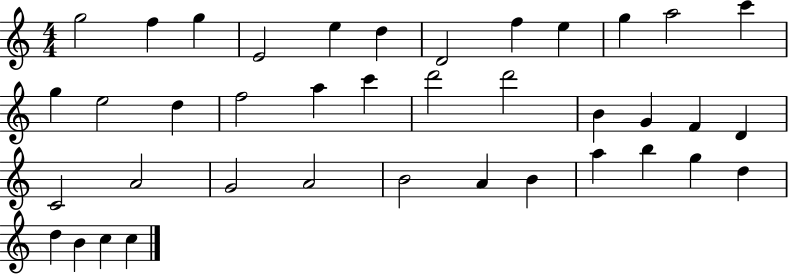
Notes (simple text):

G5/h F5/q G5/q E4/h E5/q D5/q D4/h F5/q E5/q G5/q A5/h C6/q G5/q E5/h D5/q F5/h A5/q C6/q D6/h D6/h B4/q G4/q F4/q D4/q C4/h A4/h G4/h A4/h B4/h A4/q B4/q A5/q B5/q G5/q D5/q D5/q B4/q C5/q C5/q